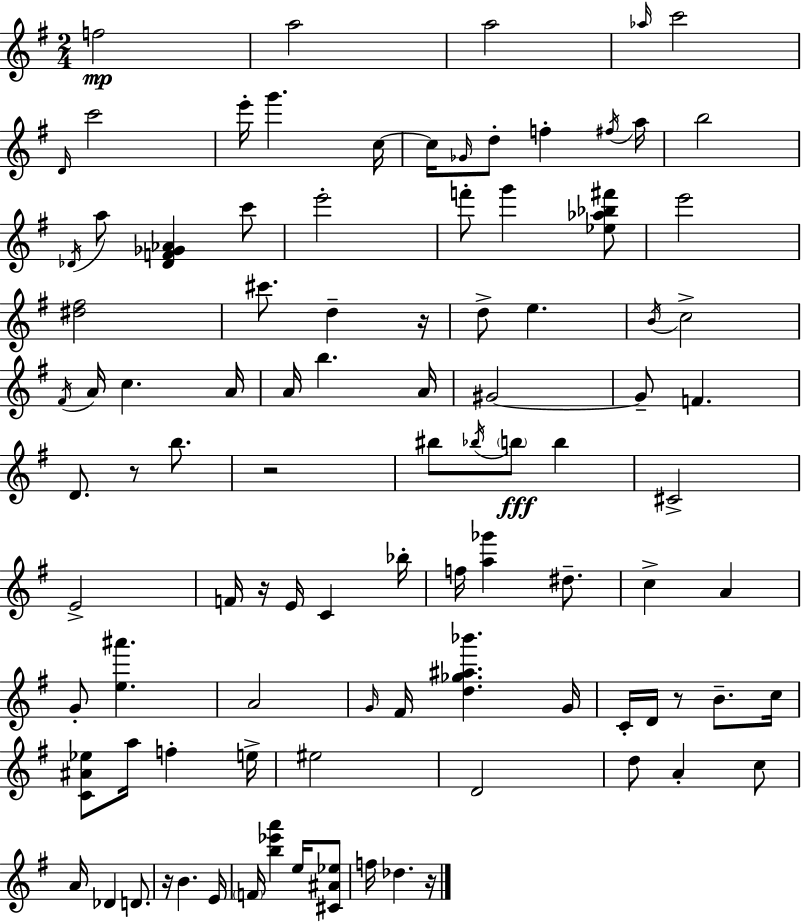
X:1
T:
M:2/4
L:1/8
K:Em
!mp!=f4 | a4 | a4 | {_a/2} c'4 |
{D/2} c'4 | .e'/2 g'3 c/2- | c/2 {_G/2} .d .=f2 {/^f/2} a/2 | b4 |
{/_D/2} a [_D=F_G_A]2 c' | .e'4 | .=f' g'2 [_e_a_b^f'] | e'4 |
[^df]4 | ^c'3/2 !tenuto!d2 z/2 | !accent!d e3 | {/B/2} !accent!c4 |
{/F/2} A/2 c3 A/2 | A/2 b3 A/2 | ^G4- | !tenuto!^G =F3 |
D3/2 z b3/2 | z4 | ^b {/_b/2} !fff!=b =b2 | !accent!^C4 |
!accent!E4 | =F/2 z/2 E/2 C2 ._b/2 | =f/2 [a_g']2 !tenuto!^d3/2 | !accent!c2 A2 |
.G [e^a']3 | A4 | {G/2} F/2 [d_g^a_b']3 =G/2 | .C/2 D/2 z !tenuto!B3/2 c/2 |
[C^A_e] =a/2 .=f2 !accent!=e/2 | ^e4 | D4 | d .A2 c |
A/2 _D2 =D3/2 | z/2 B3 E/2 | =F/2 [b_e'a']2 =e/2 [^C^A_e] | =f/2 _d3 z/2 |]